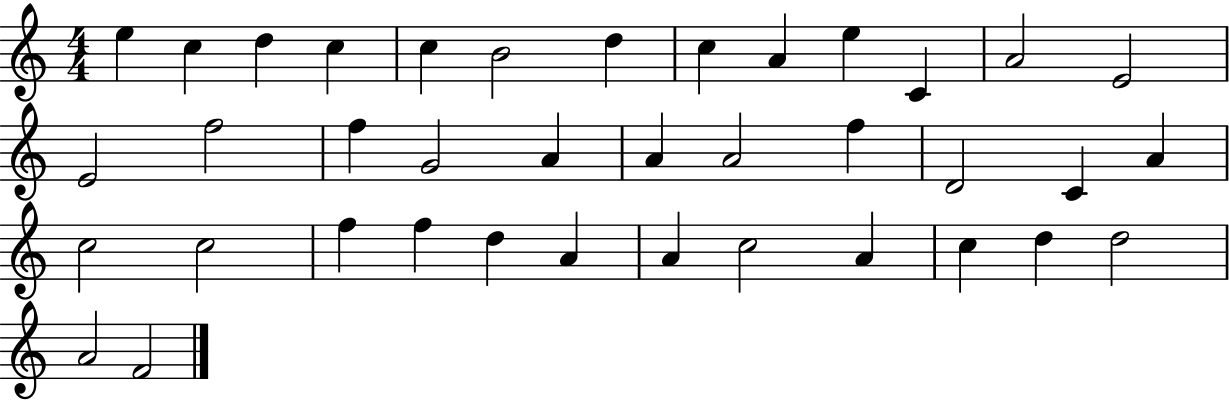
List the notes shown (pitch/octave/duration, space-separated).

E5/q C5/q D5/q C5/q C5/q B4/h D5/q C5/q A4/q E5/q C4/q A4/h E4/h E4/h F5/h F5/q G4/h A4/q A4/q A4/h F5/q D4/h C4/q A4/q C5/h C5/h F5/q F5/q D5/q A4/q A4/q C5/h A4/q C5/q D5/q D5/h A4/h F4/h